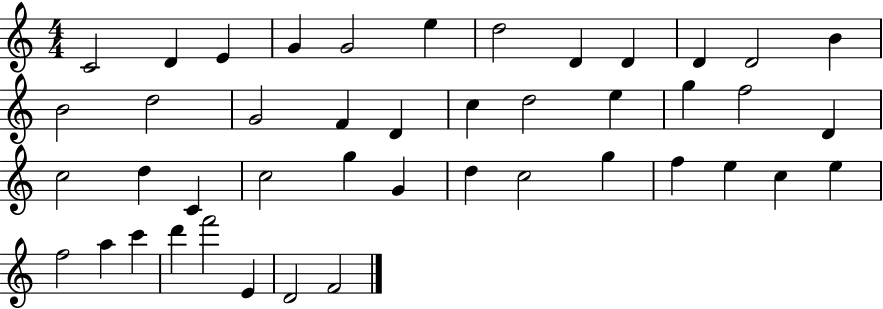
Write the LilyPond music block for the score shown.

{
  \clef treble
  \numericTimeSignature
  \time 4/4
  \key c \major
  c'2 d'4 e'4 | g'4 g'2 e''4 | d''2 d'4 d'4 | d'4 d'2 b'4 | \break b'2 d''2 | g'2 f'4 d'4 | c''4 d''2 e''4 | g''4 f''2 d'4 | \break c''2 d''4 c'4 | c''2 g''4 g'4 | d''4 c''2 g''4 | f''4 e''4 c''4 e''4 | \break f''2 a''4 c'''4 | d'''4 f'''2 e'4 | d'2 f'2 | \bar "|."
}